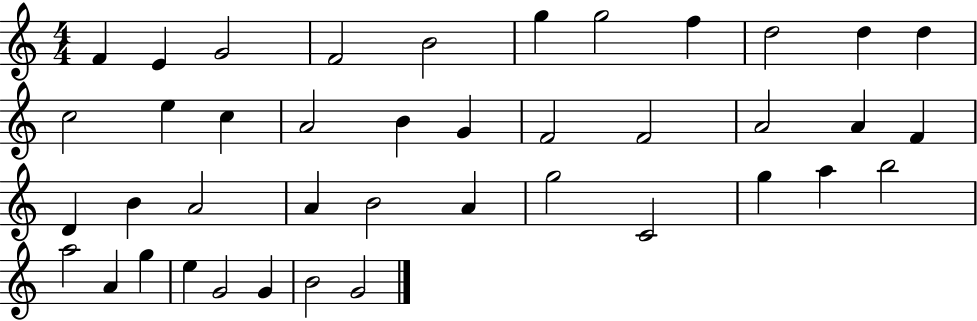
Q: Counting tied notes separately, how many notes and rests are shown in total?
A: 41